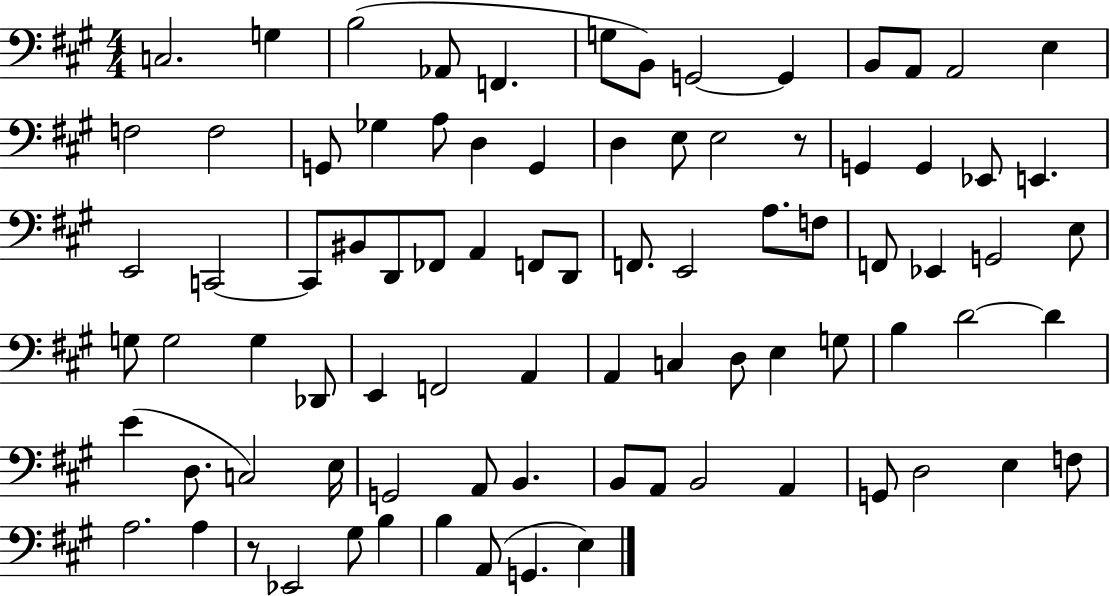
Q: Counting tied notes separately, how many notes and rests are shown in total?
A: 85